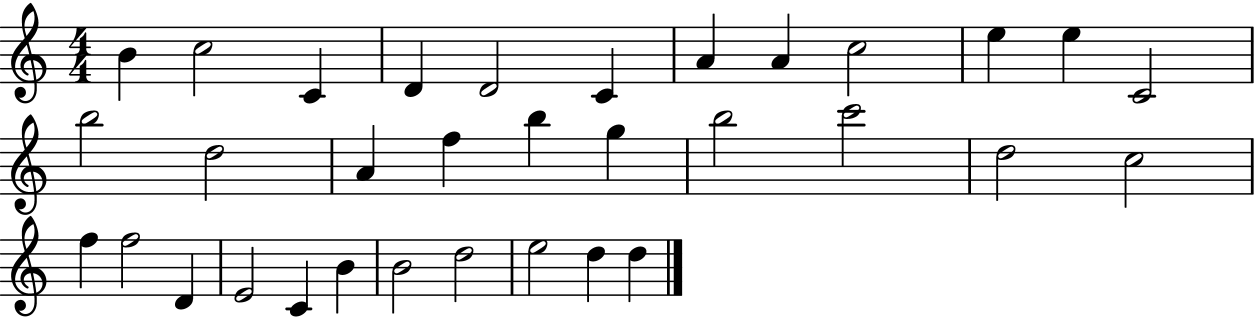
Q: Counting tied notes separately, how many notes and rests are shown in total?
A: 33